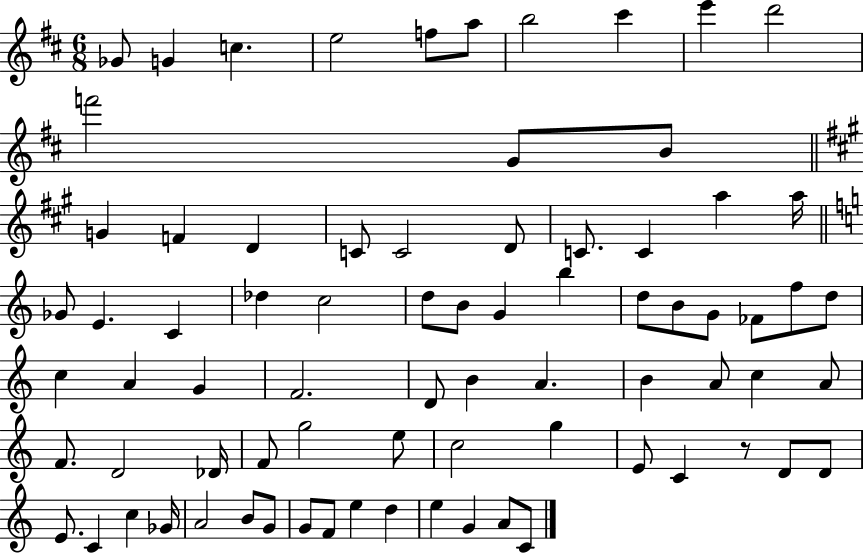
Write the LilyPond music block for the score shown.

{
  \clef treble
  \numericTimeSignature
  \time 6/8
  \key d \major
  ges'8 g'4 c''4. | e''2 f''8 a''8 | b''2 cis'''4 | e'''4 d'''2 | \break f'''2 g'8 b'8 | \bar "||" \break \key a \major g'4 f'4 d'4 | c'8 c'2 d'8 | c'8. c'4 a''4 a''16 | \bar "||" \break \key c \major ges'8 e'4. c'4 | des''4 c''2 | d''8 b'8 g'4 b''4 | d''8 b'8 g'8 fes'8 f''8 d''8 | \break c''4 a'4 g'4 | f'2. | d'8 b'4 a'4. | b'4 a'8 c''4 a'8 | \break f'8. d'2 des'16 | f'8 g''2 e''8 | c''2 g''4 | e'8 c'4 r8 d'8 d'8 | \break e'8. c'4 c''4 ges'16 | a'2 b'8 g'8 | g'8 f'8 e''4 d''4 | e''4 g'4 a'8 c'8 | \break \bar "|."
}